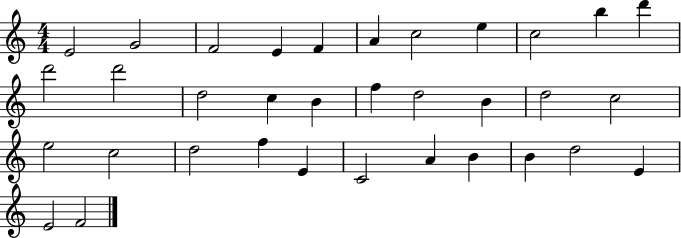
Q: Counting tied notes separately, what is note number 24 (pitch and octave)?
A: D5